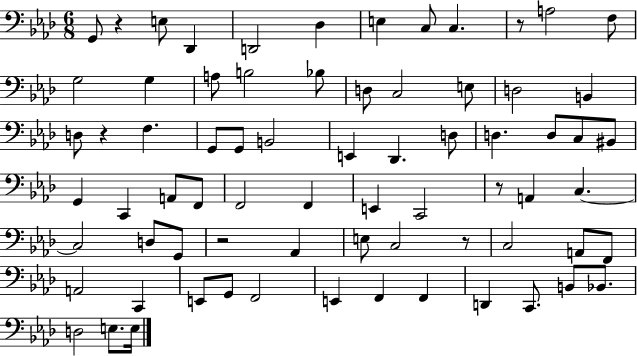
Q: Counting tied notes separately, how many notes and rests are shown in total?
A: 72